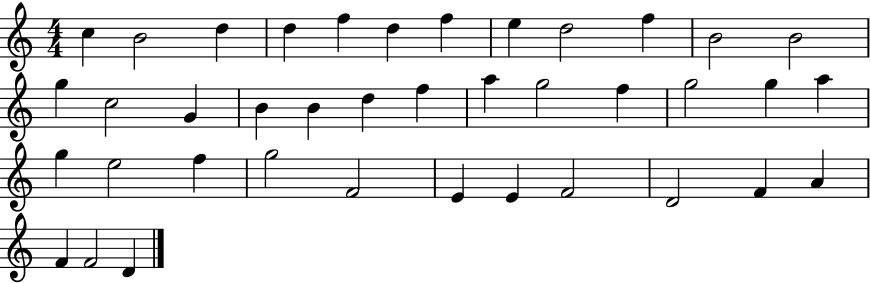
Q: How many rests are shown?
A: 0